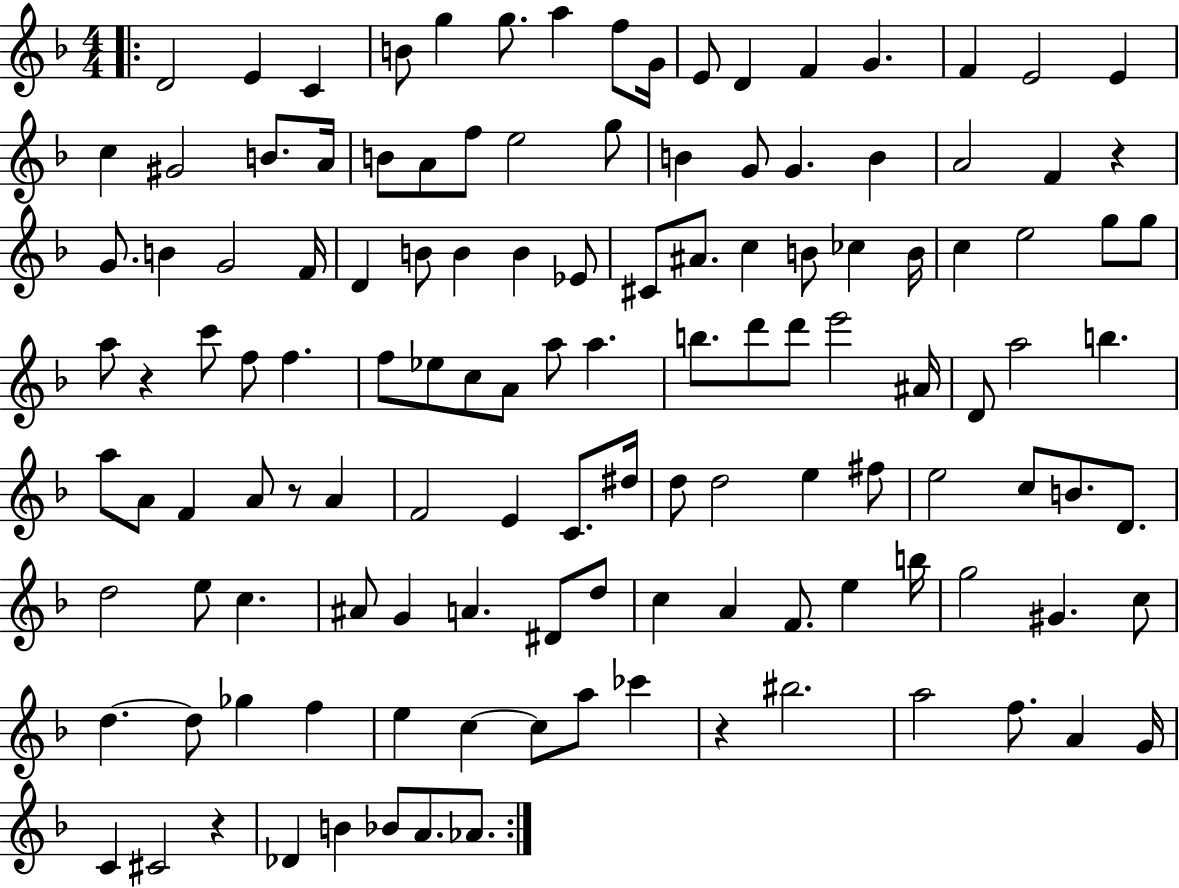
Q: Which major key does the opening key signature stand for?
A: F major